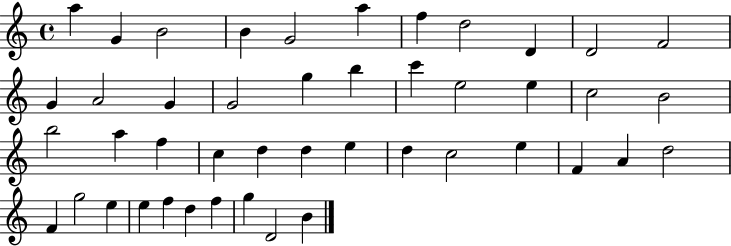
X:1
T:
M:C
L:1/8
K:C
a2 G2 B4 | B2 G4 a2 | f2 d4 D2 | D4 F4 |
G2 A4 G2 | G4 g2 b2 | c'2 e4 e2 | c4 B4 |
b4 a2 f2 | c2 d2 d2 e2 | d2 c4 e2 | F2 A2 d4 |
F2 g4 e2 | e2 f2 d2 f2 | g2 D4 B2 |]